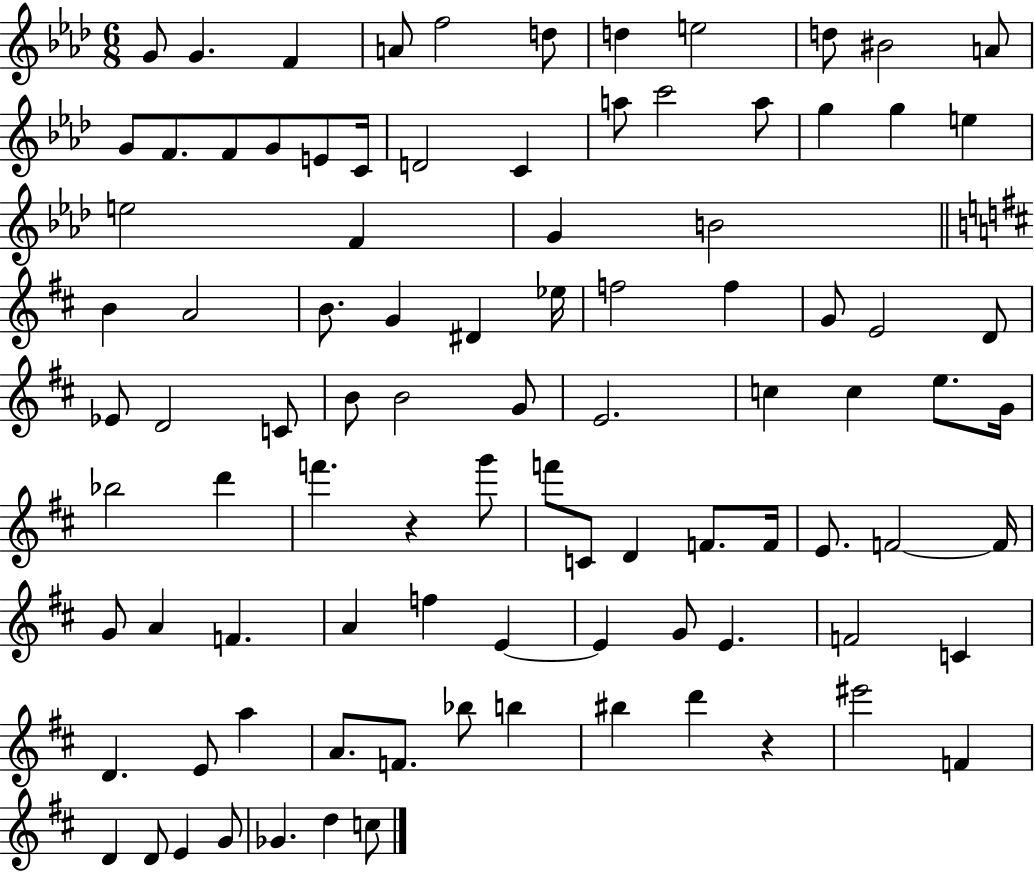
{
  \clef treble
  \numericTimeSignature
  \time 6/8
  \key aes \major
  g'8 g'4. f'4 | a'8 f''2 d''8 | d''4 e''2 | d''8 bis'2 a'8 | \break g'8 f'8. f'8 g'8 e'8 c'16 | d'2 c'4 | a''8 c'''2 a''8 | g''4 g''4 e''4 | \break e''2 f'4 | g'4 b'2 | \bar "||" \break \key d \major b'4 a'2 | b'8. g'4 dis'4 ees''16 | f''2 f''4 | g'8 e'2 d'8 | \break ees'8 d'2 c'8 | b'8 b'2 g'8 | e'2. | c''4 c''4 e''8. g'16 | \break bes''2 d'''4 | f'''4. r4 g'''8 | f'''8 c'8 d'4 f'8. f'16 | e'8. f'2~ f'16 | \break g'8 a'4 f'4. | a'4 f''4 e'4~ | e'4 g'8 e'4. | f'2 c'4 | \break d'4. e'8 a''4 | a'8. f'8. bes''8 b''4 | bis''4 d'''4 r4 | eis'''2 f'4 | \break d'4 d'8 e'4 g'8 | ges'4. d''4 c''8 | \bar "|."
}